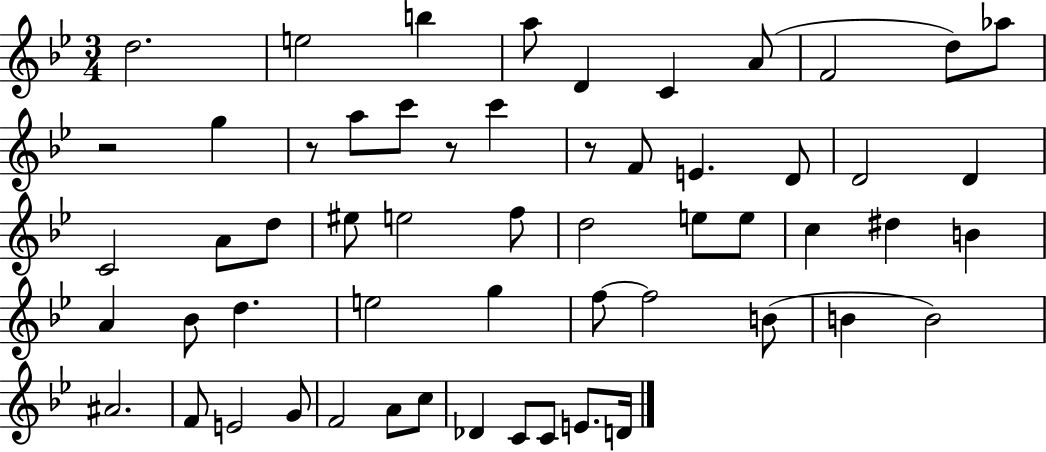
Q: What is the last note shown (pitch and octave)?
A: D4